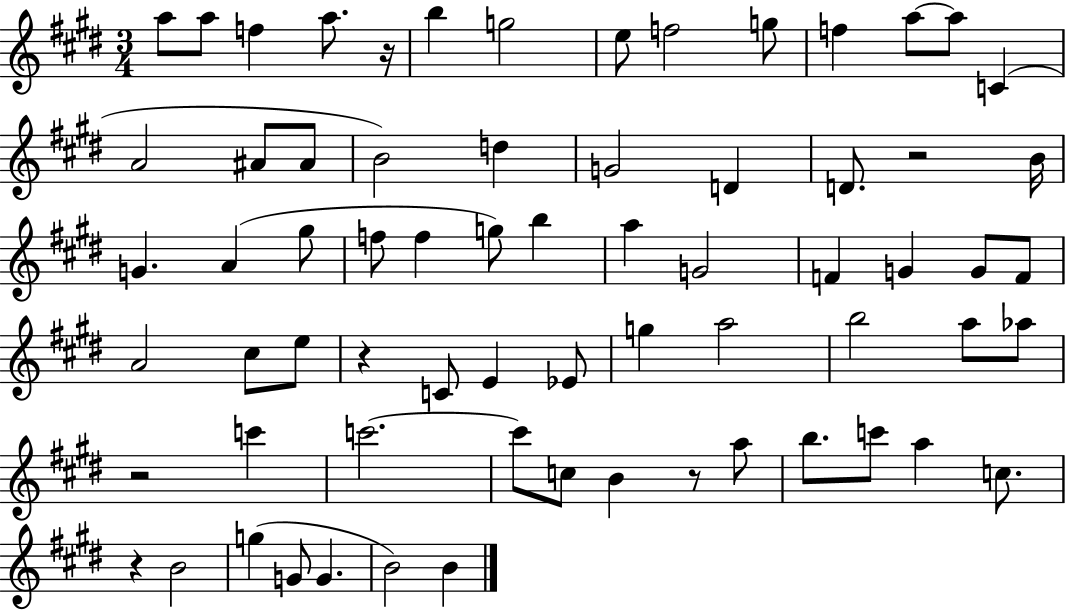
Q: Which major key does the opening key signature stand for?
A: E major